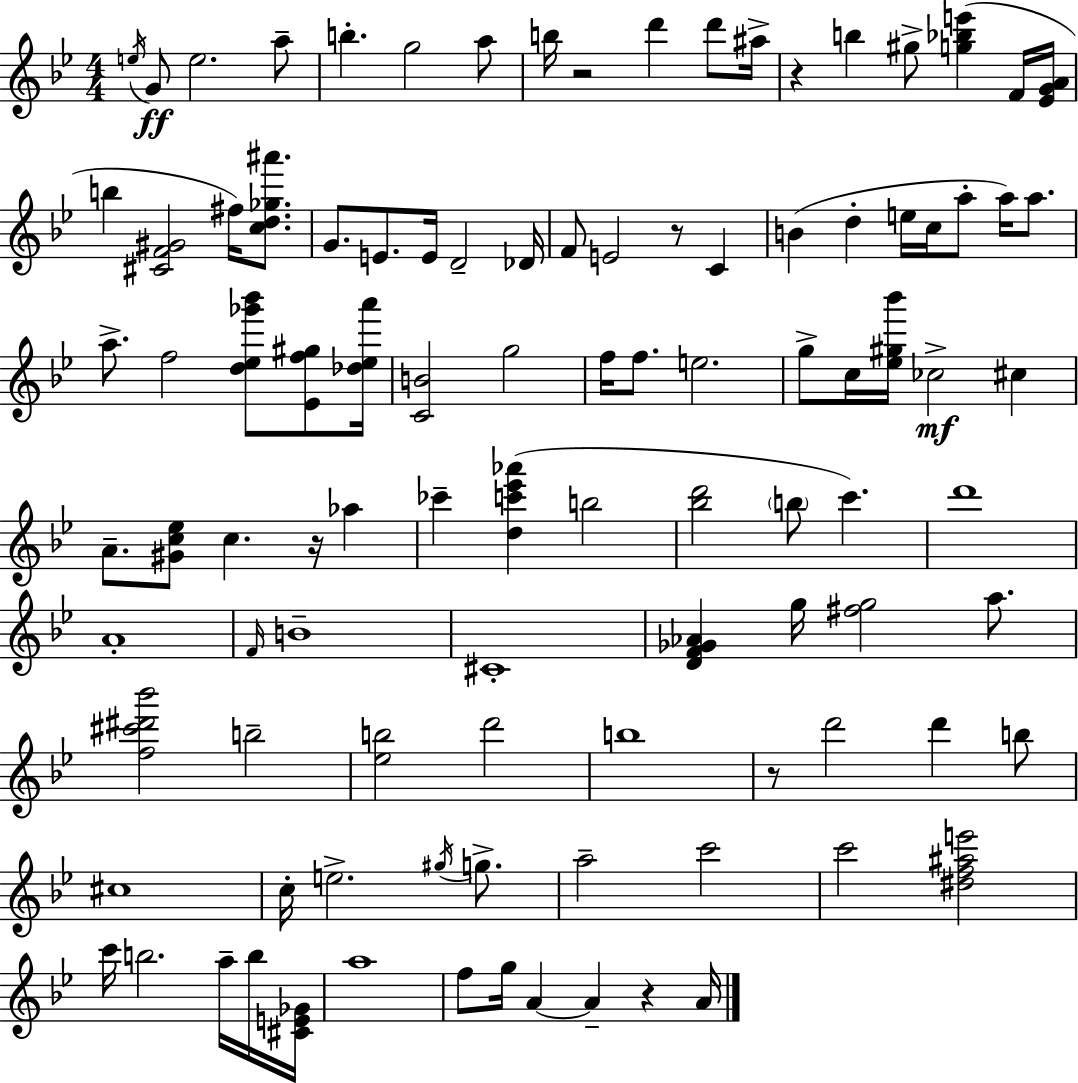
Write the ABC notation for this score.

X:1
T:
M:4/4
L:1/8
K:Gm
{/=e/2} !ff!G =e6 !tenuto!a | .=b3 g4 a | =b/2 z4 d'2 d' !accent!^a/2 | z2 =b2 !accent!^g ([=g_b=e']2 F/2 [_E=GA]/2 |
=b2 [^CF^G]4 ^f/2) [=cd_g^a']3/2 | G3/2 =E3/2 =E/2 !tenuto!D4 _D/2 | F =E4 z C2 | (=B2 .d2 =e/2 c/2 .a a/2) a3/2 |
!accent!a3/2 f4 [de_g'b'] [Ef^g] [_dea']/2 | [C=B]4 g4 | f/2 f3/2 =e6 | !accent!g c/2 [e^gb']/2 !mf!!accent!_c4 ^c2 |
!tenuto!A3/2 [^Gce] c3 z/2 _a2 | !tenuto!_c'2 ([d=c'e'_a']2 =b4 | [bd']4 =b c'3) | d'8 |
.A8 | {F/2} !tenuto!=B8 | .^C8 | [DF_G_A]2 =g/2 [^f=g]4 =a3/2 |
[f^c'^d'b']4 !tenuto!=b4 | [e=b]4 d'4 | =b8 | z d'4 d'2 =b |
^c8 | .c/2 !accent!=e6 {/^g/2} !accent!=g3/2 | !tenuto!a4 c'4 | c'4 [^df^a=e']4 |
c'/2 =b6 !tenuto!a/2 =b/2 [^C=E_G]/2 | a8 | f g/2 A2- !tenuto!A2 z2 A/2 |]